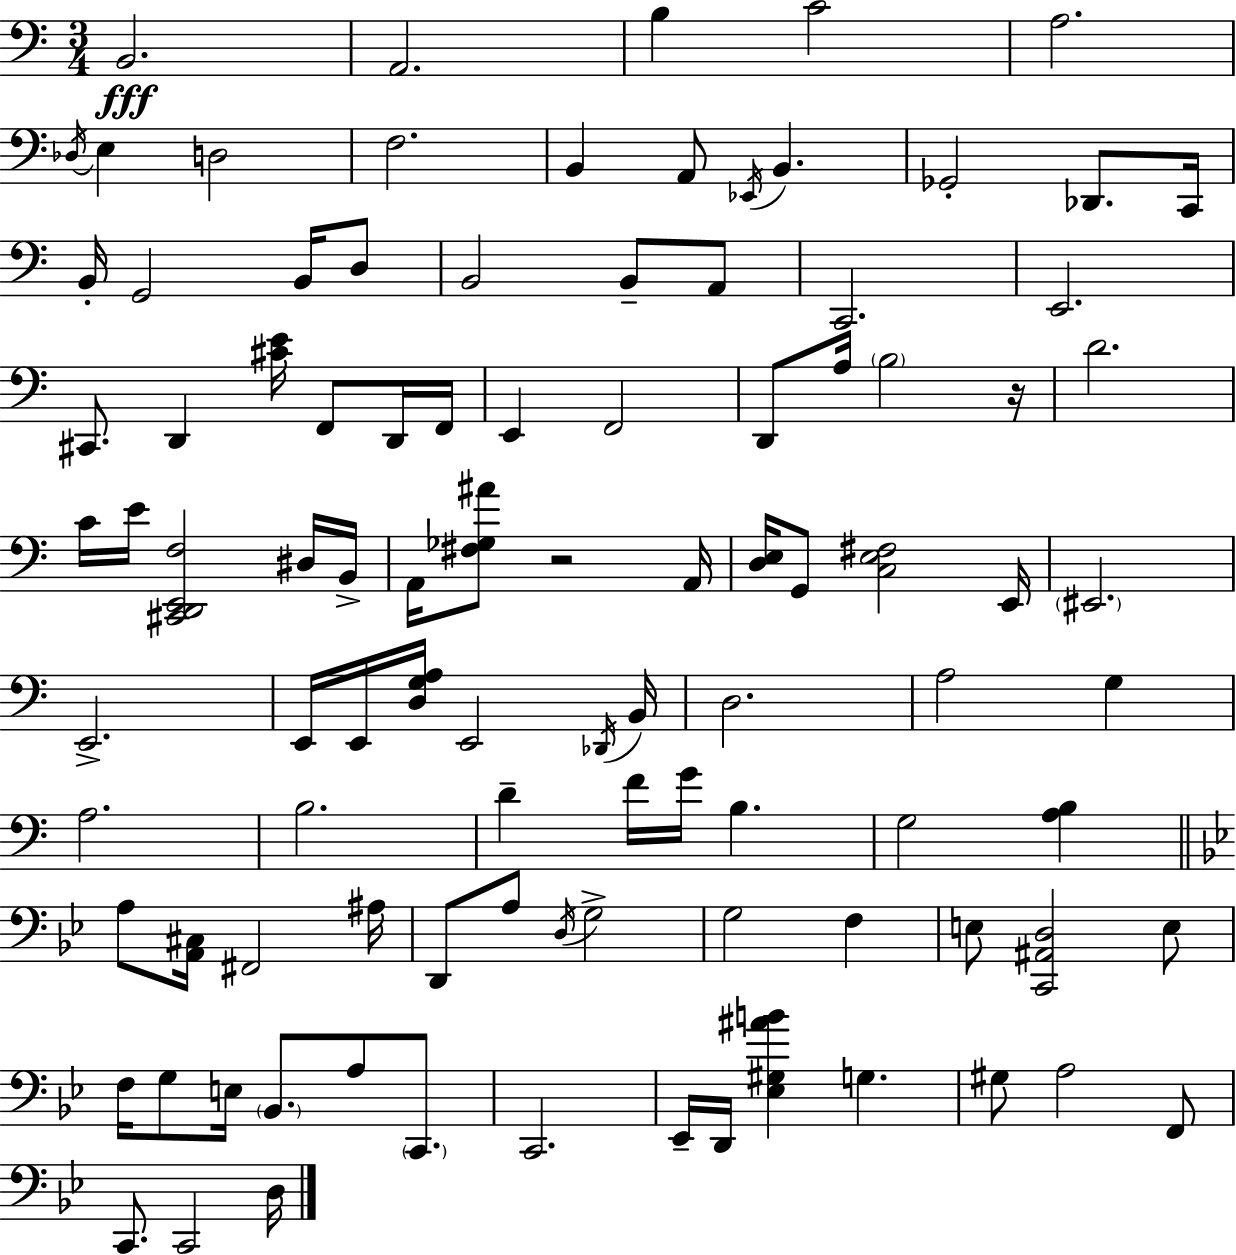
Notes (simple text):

B2/h. A2/h. B3/q C4/h A3/h. {Db3/s} E3/q D3/h F3/h. B2/q A2/e {Eb2/s} B2/q. Gb2/h Db2/e. C2/s B2/s G2/h B2/s D3/e B2/h B2/e A2/e C2/h. E2/h. C#2/e. D2/q [C#4,E4]/s F2/e D2/s F2/s E2/q F2/h D2/e A3/s B3/h R/s D4/h. C4/s E4/s [C#2,D2,E2,F3]/h D#3/s B2/s A2/s [F#3,Gb3,A#4]/e R/h A2/s [D3,E3]/s G2/e [C3,E3,F#3]/h E2/s E#2/h. E2/h. E2/s E2/s [D3,G3,A3]/s E2/h {Db2/s} B2/s D3/h. A3/h G3/q A3/h. B3/h. D4/q F4/s G4/s B3/q. G3/h [A3,B3]/q A3/e [A2,C#3]/s F#2/h A#3/s D2/e A3/e {D3/s} G3/h G3/h F3/q E3/e [C2,A#2,D3]/h E3/e F3/s G3/e E3/s Bb2/e. A3/e C2/e. C2/h. Eb2/s D2/s [Eb3,G#3,A#4,B4]/q G3/q. G#3/e A3/h F2/e C2/e. C2/h D3/s